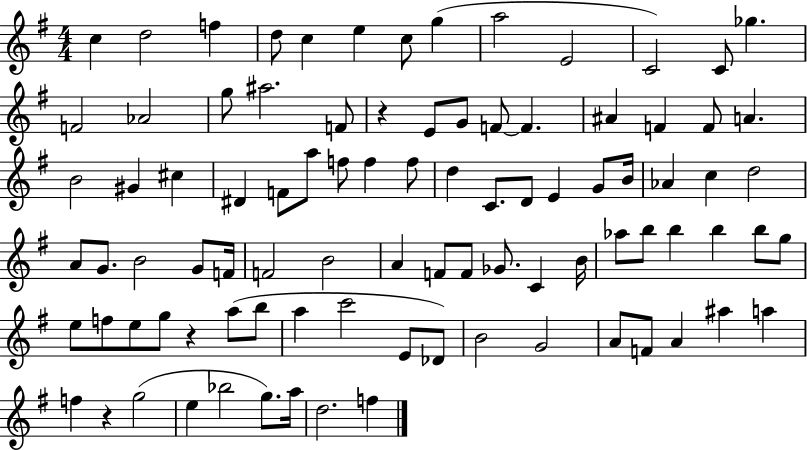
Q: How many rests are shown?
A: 3